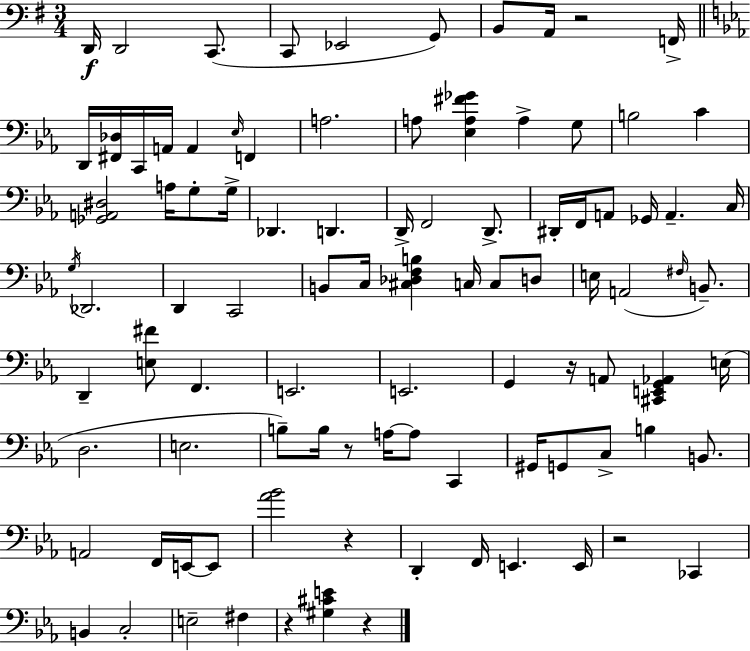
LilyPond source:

{
  \clef bass
  \numericTimeSignature
  \time 3/4
  \key g \major
  d,16\f d,2 c,8.( | c,8 ees,2 g,8) | b,8 a,16 r2 f,16-> | \bar "||" \break \key ees \major d,16 <fis, des>16 c,16 a,16 a,4 \grace { ees16 } f,4 | a2. | a8 <ees a fis' ges'>4 a4-> g8 | b2 c'4 | \break <ges, a, dis>2 a16 g8-. g16-> | des,4. d,4. | d,16-> f,2 d,8.-> | dis,16-. f,16 a,8 ges,16 a,4.-- c16 | \break \acciaccatura { g16 } des,2. | d,4 c,2 | b,8 c16 <cis des f b>4 c16 c8 d8 | e16 a,2( \grace { fis16 } b,8.--) | \break d,4-- <e fis'>8 f,4. | e,2. | e,2. | g,4 r16 a,8 <cis, e, g, aes,>4 e16( | \break d2. | e2. | b8--) b16 r8 a16~ a8 c,4 | gis,16 g,8 c8-> b4 b,8. | \break a,2 f,16 e,16~ e,8 | <aes' bes'>2 r4 | d,4-. f,16 e,4. e,16 | r2 ces,4 | \break b,4 c2-. | e2-- fis4 | r4 <gis cis' e'>4 r4 | \bar "|."
}